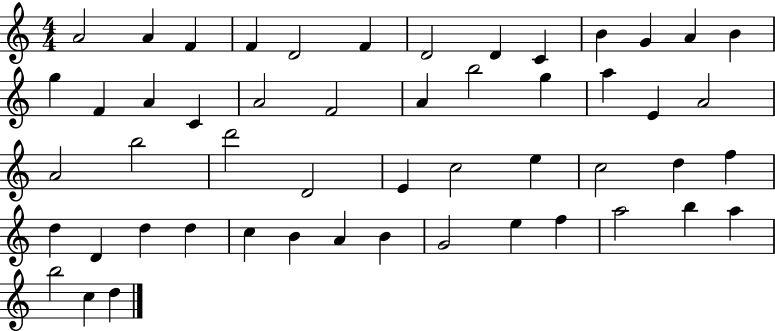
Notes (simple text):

A4/h A4/q F4/q F4/q D4/h F4/q D4/h D4/q C4/q B4/q G4/q A4/q B4/q G5/q F4/q A4/q C4/q A4/h F4/h A4/q B5/h G5/q A5/q E4/q A4/h A4/h B5/h D6/h D4/h E4/q C5/h E5/q C5/h D5/q F5/q D5/q D4/q D5/q D5/q C5/q B4/q A4/q B4/q G4/h E5/q F5/q A5/h B5/q A5/q B5/h C5/q D5/q